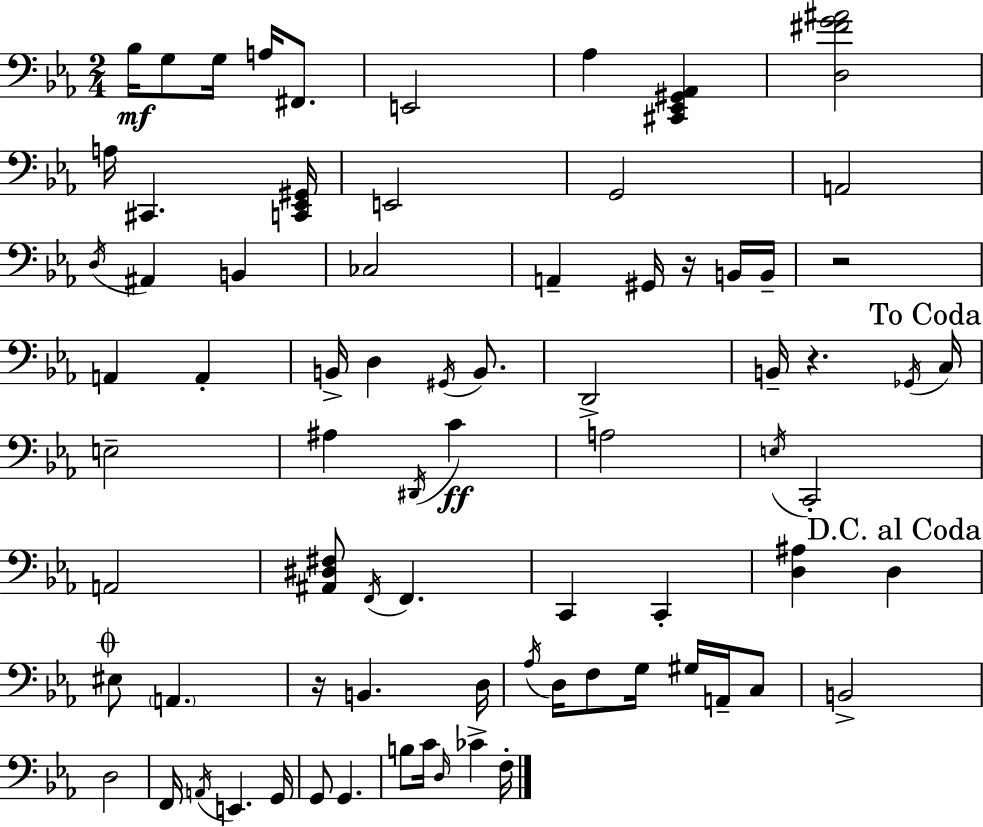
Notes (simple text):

Bb3/s G3/e G3/s A3/s F#2/e. E2/h Ab3/q [C#2,Eb2,G#2,Ab2]/q [D3,F#4,G4,A#4]/h A3/s C#2/q. [C2,Eb2,G#2]/s E2/h G2/h A2/h {D3/s} A#2/q B2/q Cb3/h A2/q G#2/s R/s B2/s B2/s R/h A2/q A2/q B2/s D3/q {G#2/s} B2/e. D2/h B2/s R/q. {Gb2/s} C3/s E3/h A#3/q {D#2/s} C4/q A3/h {E3/s} C2/h A2/h [A#2,D#3,F#3]/e {F2/s} F2/q. C2/q C2/q [D3,A#3]/q D3/q E#3/e A2/q. R/s B2/q. D3/s {Ab3/s} D3/s F3/e G3/s G#3/s A2/s C3/e B2/h D3/h F2/s {A2/s} E2/q. G2/s G2/e G2/q. B3/e C4/s {D3/s} Cb4/q F3/s